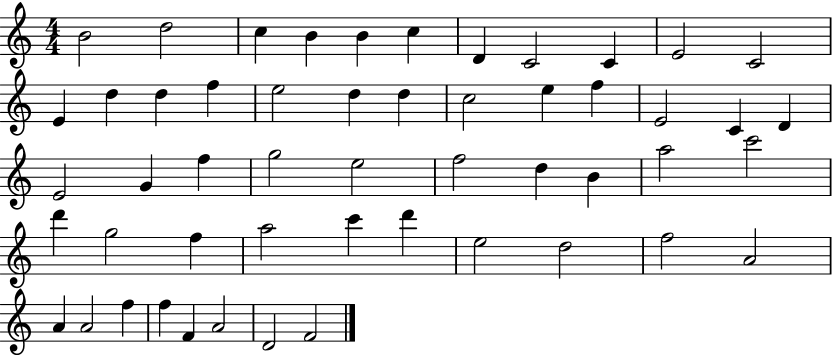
X:1
T:
M:4/4
L:1/8
K:C
B4 d4 | c2 B2 B2 c2 | D2 C4 C2 | E4 C4 |
E2 d2 d2 f2 | e4 d2 d2 | c4 e2 f2 | E4 C2 D2 |
E4 G2 f2 | g4 e4 | f4 d2 B2 | a4 c'4 |
d'2 g4 f2 | a4 c'2 d'2 | e4 d4 | f4 A4 |
A2 A4 f2 | f2 F2 A4 | D4 F4 |]